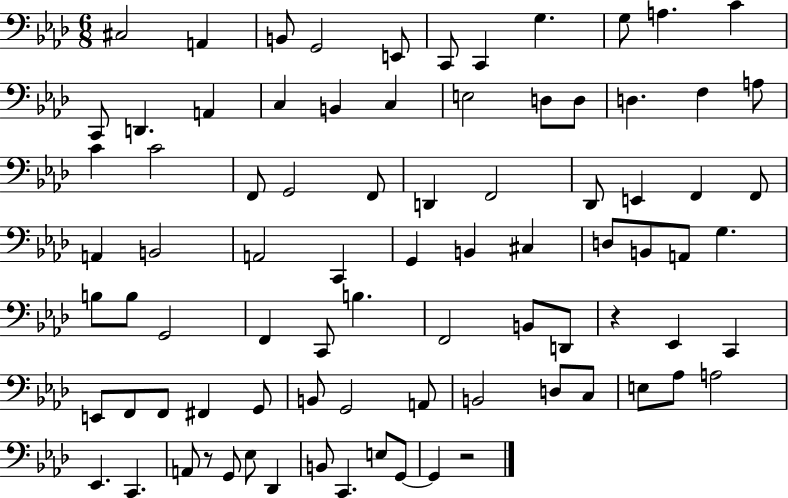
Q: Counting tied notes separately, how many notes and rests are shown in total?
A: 84